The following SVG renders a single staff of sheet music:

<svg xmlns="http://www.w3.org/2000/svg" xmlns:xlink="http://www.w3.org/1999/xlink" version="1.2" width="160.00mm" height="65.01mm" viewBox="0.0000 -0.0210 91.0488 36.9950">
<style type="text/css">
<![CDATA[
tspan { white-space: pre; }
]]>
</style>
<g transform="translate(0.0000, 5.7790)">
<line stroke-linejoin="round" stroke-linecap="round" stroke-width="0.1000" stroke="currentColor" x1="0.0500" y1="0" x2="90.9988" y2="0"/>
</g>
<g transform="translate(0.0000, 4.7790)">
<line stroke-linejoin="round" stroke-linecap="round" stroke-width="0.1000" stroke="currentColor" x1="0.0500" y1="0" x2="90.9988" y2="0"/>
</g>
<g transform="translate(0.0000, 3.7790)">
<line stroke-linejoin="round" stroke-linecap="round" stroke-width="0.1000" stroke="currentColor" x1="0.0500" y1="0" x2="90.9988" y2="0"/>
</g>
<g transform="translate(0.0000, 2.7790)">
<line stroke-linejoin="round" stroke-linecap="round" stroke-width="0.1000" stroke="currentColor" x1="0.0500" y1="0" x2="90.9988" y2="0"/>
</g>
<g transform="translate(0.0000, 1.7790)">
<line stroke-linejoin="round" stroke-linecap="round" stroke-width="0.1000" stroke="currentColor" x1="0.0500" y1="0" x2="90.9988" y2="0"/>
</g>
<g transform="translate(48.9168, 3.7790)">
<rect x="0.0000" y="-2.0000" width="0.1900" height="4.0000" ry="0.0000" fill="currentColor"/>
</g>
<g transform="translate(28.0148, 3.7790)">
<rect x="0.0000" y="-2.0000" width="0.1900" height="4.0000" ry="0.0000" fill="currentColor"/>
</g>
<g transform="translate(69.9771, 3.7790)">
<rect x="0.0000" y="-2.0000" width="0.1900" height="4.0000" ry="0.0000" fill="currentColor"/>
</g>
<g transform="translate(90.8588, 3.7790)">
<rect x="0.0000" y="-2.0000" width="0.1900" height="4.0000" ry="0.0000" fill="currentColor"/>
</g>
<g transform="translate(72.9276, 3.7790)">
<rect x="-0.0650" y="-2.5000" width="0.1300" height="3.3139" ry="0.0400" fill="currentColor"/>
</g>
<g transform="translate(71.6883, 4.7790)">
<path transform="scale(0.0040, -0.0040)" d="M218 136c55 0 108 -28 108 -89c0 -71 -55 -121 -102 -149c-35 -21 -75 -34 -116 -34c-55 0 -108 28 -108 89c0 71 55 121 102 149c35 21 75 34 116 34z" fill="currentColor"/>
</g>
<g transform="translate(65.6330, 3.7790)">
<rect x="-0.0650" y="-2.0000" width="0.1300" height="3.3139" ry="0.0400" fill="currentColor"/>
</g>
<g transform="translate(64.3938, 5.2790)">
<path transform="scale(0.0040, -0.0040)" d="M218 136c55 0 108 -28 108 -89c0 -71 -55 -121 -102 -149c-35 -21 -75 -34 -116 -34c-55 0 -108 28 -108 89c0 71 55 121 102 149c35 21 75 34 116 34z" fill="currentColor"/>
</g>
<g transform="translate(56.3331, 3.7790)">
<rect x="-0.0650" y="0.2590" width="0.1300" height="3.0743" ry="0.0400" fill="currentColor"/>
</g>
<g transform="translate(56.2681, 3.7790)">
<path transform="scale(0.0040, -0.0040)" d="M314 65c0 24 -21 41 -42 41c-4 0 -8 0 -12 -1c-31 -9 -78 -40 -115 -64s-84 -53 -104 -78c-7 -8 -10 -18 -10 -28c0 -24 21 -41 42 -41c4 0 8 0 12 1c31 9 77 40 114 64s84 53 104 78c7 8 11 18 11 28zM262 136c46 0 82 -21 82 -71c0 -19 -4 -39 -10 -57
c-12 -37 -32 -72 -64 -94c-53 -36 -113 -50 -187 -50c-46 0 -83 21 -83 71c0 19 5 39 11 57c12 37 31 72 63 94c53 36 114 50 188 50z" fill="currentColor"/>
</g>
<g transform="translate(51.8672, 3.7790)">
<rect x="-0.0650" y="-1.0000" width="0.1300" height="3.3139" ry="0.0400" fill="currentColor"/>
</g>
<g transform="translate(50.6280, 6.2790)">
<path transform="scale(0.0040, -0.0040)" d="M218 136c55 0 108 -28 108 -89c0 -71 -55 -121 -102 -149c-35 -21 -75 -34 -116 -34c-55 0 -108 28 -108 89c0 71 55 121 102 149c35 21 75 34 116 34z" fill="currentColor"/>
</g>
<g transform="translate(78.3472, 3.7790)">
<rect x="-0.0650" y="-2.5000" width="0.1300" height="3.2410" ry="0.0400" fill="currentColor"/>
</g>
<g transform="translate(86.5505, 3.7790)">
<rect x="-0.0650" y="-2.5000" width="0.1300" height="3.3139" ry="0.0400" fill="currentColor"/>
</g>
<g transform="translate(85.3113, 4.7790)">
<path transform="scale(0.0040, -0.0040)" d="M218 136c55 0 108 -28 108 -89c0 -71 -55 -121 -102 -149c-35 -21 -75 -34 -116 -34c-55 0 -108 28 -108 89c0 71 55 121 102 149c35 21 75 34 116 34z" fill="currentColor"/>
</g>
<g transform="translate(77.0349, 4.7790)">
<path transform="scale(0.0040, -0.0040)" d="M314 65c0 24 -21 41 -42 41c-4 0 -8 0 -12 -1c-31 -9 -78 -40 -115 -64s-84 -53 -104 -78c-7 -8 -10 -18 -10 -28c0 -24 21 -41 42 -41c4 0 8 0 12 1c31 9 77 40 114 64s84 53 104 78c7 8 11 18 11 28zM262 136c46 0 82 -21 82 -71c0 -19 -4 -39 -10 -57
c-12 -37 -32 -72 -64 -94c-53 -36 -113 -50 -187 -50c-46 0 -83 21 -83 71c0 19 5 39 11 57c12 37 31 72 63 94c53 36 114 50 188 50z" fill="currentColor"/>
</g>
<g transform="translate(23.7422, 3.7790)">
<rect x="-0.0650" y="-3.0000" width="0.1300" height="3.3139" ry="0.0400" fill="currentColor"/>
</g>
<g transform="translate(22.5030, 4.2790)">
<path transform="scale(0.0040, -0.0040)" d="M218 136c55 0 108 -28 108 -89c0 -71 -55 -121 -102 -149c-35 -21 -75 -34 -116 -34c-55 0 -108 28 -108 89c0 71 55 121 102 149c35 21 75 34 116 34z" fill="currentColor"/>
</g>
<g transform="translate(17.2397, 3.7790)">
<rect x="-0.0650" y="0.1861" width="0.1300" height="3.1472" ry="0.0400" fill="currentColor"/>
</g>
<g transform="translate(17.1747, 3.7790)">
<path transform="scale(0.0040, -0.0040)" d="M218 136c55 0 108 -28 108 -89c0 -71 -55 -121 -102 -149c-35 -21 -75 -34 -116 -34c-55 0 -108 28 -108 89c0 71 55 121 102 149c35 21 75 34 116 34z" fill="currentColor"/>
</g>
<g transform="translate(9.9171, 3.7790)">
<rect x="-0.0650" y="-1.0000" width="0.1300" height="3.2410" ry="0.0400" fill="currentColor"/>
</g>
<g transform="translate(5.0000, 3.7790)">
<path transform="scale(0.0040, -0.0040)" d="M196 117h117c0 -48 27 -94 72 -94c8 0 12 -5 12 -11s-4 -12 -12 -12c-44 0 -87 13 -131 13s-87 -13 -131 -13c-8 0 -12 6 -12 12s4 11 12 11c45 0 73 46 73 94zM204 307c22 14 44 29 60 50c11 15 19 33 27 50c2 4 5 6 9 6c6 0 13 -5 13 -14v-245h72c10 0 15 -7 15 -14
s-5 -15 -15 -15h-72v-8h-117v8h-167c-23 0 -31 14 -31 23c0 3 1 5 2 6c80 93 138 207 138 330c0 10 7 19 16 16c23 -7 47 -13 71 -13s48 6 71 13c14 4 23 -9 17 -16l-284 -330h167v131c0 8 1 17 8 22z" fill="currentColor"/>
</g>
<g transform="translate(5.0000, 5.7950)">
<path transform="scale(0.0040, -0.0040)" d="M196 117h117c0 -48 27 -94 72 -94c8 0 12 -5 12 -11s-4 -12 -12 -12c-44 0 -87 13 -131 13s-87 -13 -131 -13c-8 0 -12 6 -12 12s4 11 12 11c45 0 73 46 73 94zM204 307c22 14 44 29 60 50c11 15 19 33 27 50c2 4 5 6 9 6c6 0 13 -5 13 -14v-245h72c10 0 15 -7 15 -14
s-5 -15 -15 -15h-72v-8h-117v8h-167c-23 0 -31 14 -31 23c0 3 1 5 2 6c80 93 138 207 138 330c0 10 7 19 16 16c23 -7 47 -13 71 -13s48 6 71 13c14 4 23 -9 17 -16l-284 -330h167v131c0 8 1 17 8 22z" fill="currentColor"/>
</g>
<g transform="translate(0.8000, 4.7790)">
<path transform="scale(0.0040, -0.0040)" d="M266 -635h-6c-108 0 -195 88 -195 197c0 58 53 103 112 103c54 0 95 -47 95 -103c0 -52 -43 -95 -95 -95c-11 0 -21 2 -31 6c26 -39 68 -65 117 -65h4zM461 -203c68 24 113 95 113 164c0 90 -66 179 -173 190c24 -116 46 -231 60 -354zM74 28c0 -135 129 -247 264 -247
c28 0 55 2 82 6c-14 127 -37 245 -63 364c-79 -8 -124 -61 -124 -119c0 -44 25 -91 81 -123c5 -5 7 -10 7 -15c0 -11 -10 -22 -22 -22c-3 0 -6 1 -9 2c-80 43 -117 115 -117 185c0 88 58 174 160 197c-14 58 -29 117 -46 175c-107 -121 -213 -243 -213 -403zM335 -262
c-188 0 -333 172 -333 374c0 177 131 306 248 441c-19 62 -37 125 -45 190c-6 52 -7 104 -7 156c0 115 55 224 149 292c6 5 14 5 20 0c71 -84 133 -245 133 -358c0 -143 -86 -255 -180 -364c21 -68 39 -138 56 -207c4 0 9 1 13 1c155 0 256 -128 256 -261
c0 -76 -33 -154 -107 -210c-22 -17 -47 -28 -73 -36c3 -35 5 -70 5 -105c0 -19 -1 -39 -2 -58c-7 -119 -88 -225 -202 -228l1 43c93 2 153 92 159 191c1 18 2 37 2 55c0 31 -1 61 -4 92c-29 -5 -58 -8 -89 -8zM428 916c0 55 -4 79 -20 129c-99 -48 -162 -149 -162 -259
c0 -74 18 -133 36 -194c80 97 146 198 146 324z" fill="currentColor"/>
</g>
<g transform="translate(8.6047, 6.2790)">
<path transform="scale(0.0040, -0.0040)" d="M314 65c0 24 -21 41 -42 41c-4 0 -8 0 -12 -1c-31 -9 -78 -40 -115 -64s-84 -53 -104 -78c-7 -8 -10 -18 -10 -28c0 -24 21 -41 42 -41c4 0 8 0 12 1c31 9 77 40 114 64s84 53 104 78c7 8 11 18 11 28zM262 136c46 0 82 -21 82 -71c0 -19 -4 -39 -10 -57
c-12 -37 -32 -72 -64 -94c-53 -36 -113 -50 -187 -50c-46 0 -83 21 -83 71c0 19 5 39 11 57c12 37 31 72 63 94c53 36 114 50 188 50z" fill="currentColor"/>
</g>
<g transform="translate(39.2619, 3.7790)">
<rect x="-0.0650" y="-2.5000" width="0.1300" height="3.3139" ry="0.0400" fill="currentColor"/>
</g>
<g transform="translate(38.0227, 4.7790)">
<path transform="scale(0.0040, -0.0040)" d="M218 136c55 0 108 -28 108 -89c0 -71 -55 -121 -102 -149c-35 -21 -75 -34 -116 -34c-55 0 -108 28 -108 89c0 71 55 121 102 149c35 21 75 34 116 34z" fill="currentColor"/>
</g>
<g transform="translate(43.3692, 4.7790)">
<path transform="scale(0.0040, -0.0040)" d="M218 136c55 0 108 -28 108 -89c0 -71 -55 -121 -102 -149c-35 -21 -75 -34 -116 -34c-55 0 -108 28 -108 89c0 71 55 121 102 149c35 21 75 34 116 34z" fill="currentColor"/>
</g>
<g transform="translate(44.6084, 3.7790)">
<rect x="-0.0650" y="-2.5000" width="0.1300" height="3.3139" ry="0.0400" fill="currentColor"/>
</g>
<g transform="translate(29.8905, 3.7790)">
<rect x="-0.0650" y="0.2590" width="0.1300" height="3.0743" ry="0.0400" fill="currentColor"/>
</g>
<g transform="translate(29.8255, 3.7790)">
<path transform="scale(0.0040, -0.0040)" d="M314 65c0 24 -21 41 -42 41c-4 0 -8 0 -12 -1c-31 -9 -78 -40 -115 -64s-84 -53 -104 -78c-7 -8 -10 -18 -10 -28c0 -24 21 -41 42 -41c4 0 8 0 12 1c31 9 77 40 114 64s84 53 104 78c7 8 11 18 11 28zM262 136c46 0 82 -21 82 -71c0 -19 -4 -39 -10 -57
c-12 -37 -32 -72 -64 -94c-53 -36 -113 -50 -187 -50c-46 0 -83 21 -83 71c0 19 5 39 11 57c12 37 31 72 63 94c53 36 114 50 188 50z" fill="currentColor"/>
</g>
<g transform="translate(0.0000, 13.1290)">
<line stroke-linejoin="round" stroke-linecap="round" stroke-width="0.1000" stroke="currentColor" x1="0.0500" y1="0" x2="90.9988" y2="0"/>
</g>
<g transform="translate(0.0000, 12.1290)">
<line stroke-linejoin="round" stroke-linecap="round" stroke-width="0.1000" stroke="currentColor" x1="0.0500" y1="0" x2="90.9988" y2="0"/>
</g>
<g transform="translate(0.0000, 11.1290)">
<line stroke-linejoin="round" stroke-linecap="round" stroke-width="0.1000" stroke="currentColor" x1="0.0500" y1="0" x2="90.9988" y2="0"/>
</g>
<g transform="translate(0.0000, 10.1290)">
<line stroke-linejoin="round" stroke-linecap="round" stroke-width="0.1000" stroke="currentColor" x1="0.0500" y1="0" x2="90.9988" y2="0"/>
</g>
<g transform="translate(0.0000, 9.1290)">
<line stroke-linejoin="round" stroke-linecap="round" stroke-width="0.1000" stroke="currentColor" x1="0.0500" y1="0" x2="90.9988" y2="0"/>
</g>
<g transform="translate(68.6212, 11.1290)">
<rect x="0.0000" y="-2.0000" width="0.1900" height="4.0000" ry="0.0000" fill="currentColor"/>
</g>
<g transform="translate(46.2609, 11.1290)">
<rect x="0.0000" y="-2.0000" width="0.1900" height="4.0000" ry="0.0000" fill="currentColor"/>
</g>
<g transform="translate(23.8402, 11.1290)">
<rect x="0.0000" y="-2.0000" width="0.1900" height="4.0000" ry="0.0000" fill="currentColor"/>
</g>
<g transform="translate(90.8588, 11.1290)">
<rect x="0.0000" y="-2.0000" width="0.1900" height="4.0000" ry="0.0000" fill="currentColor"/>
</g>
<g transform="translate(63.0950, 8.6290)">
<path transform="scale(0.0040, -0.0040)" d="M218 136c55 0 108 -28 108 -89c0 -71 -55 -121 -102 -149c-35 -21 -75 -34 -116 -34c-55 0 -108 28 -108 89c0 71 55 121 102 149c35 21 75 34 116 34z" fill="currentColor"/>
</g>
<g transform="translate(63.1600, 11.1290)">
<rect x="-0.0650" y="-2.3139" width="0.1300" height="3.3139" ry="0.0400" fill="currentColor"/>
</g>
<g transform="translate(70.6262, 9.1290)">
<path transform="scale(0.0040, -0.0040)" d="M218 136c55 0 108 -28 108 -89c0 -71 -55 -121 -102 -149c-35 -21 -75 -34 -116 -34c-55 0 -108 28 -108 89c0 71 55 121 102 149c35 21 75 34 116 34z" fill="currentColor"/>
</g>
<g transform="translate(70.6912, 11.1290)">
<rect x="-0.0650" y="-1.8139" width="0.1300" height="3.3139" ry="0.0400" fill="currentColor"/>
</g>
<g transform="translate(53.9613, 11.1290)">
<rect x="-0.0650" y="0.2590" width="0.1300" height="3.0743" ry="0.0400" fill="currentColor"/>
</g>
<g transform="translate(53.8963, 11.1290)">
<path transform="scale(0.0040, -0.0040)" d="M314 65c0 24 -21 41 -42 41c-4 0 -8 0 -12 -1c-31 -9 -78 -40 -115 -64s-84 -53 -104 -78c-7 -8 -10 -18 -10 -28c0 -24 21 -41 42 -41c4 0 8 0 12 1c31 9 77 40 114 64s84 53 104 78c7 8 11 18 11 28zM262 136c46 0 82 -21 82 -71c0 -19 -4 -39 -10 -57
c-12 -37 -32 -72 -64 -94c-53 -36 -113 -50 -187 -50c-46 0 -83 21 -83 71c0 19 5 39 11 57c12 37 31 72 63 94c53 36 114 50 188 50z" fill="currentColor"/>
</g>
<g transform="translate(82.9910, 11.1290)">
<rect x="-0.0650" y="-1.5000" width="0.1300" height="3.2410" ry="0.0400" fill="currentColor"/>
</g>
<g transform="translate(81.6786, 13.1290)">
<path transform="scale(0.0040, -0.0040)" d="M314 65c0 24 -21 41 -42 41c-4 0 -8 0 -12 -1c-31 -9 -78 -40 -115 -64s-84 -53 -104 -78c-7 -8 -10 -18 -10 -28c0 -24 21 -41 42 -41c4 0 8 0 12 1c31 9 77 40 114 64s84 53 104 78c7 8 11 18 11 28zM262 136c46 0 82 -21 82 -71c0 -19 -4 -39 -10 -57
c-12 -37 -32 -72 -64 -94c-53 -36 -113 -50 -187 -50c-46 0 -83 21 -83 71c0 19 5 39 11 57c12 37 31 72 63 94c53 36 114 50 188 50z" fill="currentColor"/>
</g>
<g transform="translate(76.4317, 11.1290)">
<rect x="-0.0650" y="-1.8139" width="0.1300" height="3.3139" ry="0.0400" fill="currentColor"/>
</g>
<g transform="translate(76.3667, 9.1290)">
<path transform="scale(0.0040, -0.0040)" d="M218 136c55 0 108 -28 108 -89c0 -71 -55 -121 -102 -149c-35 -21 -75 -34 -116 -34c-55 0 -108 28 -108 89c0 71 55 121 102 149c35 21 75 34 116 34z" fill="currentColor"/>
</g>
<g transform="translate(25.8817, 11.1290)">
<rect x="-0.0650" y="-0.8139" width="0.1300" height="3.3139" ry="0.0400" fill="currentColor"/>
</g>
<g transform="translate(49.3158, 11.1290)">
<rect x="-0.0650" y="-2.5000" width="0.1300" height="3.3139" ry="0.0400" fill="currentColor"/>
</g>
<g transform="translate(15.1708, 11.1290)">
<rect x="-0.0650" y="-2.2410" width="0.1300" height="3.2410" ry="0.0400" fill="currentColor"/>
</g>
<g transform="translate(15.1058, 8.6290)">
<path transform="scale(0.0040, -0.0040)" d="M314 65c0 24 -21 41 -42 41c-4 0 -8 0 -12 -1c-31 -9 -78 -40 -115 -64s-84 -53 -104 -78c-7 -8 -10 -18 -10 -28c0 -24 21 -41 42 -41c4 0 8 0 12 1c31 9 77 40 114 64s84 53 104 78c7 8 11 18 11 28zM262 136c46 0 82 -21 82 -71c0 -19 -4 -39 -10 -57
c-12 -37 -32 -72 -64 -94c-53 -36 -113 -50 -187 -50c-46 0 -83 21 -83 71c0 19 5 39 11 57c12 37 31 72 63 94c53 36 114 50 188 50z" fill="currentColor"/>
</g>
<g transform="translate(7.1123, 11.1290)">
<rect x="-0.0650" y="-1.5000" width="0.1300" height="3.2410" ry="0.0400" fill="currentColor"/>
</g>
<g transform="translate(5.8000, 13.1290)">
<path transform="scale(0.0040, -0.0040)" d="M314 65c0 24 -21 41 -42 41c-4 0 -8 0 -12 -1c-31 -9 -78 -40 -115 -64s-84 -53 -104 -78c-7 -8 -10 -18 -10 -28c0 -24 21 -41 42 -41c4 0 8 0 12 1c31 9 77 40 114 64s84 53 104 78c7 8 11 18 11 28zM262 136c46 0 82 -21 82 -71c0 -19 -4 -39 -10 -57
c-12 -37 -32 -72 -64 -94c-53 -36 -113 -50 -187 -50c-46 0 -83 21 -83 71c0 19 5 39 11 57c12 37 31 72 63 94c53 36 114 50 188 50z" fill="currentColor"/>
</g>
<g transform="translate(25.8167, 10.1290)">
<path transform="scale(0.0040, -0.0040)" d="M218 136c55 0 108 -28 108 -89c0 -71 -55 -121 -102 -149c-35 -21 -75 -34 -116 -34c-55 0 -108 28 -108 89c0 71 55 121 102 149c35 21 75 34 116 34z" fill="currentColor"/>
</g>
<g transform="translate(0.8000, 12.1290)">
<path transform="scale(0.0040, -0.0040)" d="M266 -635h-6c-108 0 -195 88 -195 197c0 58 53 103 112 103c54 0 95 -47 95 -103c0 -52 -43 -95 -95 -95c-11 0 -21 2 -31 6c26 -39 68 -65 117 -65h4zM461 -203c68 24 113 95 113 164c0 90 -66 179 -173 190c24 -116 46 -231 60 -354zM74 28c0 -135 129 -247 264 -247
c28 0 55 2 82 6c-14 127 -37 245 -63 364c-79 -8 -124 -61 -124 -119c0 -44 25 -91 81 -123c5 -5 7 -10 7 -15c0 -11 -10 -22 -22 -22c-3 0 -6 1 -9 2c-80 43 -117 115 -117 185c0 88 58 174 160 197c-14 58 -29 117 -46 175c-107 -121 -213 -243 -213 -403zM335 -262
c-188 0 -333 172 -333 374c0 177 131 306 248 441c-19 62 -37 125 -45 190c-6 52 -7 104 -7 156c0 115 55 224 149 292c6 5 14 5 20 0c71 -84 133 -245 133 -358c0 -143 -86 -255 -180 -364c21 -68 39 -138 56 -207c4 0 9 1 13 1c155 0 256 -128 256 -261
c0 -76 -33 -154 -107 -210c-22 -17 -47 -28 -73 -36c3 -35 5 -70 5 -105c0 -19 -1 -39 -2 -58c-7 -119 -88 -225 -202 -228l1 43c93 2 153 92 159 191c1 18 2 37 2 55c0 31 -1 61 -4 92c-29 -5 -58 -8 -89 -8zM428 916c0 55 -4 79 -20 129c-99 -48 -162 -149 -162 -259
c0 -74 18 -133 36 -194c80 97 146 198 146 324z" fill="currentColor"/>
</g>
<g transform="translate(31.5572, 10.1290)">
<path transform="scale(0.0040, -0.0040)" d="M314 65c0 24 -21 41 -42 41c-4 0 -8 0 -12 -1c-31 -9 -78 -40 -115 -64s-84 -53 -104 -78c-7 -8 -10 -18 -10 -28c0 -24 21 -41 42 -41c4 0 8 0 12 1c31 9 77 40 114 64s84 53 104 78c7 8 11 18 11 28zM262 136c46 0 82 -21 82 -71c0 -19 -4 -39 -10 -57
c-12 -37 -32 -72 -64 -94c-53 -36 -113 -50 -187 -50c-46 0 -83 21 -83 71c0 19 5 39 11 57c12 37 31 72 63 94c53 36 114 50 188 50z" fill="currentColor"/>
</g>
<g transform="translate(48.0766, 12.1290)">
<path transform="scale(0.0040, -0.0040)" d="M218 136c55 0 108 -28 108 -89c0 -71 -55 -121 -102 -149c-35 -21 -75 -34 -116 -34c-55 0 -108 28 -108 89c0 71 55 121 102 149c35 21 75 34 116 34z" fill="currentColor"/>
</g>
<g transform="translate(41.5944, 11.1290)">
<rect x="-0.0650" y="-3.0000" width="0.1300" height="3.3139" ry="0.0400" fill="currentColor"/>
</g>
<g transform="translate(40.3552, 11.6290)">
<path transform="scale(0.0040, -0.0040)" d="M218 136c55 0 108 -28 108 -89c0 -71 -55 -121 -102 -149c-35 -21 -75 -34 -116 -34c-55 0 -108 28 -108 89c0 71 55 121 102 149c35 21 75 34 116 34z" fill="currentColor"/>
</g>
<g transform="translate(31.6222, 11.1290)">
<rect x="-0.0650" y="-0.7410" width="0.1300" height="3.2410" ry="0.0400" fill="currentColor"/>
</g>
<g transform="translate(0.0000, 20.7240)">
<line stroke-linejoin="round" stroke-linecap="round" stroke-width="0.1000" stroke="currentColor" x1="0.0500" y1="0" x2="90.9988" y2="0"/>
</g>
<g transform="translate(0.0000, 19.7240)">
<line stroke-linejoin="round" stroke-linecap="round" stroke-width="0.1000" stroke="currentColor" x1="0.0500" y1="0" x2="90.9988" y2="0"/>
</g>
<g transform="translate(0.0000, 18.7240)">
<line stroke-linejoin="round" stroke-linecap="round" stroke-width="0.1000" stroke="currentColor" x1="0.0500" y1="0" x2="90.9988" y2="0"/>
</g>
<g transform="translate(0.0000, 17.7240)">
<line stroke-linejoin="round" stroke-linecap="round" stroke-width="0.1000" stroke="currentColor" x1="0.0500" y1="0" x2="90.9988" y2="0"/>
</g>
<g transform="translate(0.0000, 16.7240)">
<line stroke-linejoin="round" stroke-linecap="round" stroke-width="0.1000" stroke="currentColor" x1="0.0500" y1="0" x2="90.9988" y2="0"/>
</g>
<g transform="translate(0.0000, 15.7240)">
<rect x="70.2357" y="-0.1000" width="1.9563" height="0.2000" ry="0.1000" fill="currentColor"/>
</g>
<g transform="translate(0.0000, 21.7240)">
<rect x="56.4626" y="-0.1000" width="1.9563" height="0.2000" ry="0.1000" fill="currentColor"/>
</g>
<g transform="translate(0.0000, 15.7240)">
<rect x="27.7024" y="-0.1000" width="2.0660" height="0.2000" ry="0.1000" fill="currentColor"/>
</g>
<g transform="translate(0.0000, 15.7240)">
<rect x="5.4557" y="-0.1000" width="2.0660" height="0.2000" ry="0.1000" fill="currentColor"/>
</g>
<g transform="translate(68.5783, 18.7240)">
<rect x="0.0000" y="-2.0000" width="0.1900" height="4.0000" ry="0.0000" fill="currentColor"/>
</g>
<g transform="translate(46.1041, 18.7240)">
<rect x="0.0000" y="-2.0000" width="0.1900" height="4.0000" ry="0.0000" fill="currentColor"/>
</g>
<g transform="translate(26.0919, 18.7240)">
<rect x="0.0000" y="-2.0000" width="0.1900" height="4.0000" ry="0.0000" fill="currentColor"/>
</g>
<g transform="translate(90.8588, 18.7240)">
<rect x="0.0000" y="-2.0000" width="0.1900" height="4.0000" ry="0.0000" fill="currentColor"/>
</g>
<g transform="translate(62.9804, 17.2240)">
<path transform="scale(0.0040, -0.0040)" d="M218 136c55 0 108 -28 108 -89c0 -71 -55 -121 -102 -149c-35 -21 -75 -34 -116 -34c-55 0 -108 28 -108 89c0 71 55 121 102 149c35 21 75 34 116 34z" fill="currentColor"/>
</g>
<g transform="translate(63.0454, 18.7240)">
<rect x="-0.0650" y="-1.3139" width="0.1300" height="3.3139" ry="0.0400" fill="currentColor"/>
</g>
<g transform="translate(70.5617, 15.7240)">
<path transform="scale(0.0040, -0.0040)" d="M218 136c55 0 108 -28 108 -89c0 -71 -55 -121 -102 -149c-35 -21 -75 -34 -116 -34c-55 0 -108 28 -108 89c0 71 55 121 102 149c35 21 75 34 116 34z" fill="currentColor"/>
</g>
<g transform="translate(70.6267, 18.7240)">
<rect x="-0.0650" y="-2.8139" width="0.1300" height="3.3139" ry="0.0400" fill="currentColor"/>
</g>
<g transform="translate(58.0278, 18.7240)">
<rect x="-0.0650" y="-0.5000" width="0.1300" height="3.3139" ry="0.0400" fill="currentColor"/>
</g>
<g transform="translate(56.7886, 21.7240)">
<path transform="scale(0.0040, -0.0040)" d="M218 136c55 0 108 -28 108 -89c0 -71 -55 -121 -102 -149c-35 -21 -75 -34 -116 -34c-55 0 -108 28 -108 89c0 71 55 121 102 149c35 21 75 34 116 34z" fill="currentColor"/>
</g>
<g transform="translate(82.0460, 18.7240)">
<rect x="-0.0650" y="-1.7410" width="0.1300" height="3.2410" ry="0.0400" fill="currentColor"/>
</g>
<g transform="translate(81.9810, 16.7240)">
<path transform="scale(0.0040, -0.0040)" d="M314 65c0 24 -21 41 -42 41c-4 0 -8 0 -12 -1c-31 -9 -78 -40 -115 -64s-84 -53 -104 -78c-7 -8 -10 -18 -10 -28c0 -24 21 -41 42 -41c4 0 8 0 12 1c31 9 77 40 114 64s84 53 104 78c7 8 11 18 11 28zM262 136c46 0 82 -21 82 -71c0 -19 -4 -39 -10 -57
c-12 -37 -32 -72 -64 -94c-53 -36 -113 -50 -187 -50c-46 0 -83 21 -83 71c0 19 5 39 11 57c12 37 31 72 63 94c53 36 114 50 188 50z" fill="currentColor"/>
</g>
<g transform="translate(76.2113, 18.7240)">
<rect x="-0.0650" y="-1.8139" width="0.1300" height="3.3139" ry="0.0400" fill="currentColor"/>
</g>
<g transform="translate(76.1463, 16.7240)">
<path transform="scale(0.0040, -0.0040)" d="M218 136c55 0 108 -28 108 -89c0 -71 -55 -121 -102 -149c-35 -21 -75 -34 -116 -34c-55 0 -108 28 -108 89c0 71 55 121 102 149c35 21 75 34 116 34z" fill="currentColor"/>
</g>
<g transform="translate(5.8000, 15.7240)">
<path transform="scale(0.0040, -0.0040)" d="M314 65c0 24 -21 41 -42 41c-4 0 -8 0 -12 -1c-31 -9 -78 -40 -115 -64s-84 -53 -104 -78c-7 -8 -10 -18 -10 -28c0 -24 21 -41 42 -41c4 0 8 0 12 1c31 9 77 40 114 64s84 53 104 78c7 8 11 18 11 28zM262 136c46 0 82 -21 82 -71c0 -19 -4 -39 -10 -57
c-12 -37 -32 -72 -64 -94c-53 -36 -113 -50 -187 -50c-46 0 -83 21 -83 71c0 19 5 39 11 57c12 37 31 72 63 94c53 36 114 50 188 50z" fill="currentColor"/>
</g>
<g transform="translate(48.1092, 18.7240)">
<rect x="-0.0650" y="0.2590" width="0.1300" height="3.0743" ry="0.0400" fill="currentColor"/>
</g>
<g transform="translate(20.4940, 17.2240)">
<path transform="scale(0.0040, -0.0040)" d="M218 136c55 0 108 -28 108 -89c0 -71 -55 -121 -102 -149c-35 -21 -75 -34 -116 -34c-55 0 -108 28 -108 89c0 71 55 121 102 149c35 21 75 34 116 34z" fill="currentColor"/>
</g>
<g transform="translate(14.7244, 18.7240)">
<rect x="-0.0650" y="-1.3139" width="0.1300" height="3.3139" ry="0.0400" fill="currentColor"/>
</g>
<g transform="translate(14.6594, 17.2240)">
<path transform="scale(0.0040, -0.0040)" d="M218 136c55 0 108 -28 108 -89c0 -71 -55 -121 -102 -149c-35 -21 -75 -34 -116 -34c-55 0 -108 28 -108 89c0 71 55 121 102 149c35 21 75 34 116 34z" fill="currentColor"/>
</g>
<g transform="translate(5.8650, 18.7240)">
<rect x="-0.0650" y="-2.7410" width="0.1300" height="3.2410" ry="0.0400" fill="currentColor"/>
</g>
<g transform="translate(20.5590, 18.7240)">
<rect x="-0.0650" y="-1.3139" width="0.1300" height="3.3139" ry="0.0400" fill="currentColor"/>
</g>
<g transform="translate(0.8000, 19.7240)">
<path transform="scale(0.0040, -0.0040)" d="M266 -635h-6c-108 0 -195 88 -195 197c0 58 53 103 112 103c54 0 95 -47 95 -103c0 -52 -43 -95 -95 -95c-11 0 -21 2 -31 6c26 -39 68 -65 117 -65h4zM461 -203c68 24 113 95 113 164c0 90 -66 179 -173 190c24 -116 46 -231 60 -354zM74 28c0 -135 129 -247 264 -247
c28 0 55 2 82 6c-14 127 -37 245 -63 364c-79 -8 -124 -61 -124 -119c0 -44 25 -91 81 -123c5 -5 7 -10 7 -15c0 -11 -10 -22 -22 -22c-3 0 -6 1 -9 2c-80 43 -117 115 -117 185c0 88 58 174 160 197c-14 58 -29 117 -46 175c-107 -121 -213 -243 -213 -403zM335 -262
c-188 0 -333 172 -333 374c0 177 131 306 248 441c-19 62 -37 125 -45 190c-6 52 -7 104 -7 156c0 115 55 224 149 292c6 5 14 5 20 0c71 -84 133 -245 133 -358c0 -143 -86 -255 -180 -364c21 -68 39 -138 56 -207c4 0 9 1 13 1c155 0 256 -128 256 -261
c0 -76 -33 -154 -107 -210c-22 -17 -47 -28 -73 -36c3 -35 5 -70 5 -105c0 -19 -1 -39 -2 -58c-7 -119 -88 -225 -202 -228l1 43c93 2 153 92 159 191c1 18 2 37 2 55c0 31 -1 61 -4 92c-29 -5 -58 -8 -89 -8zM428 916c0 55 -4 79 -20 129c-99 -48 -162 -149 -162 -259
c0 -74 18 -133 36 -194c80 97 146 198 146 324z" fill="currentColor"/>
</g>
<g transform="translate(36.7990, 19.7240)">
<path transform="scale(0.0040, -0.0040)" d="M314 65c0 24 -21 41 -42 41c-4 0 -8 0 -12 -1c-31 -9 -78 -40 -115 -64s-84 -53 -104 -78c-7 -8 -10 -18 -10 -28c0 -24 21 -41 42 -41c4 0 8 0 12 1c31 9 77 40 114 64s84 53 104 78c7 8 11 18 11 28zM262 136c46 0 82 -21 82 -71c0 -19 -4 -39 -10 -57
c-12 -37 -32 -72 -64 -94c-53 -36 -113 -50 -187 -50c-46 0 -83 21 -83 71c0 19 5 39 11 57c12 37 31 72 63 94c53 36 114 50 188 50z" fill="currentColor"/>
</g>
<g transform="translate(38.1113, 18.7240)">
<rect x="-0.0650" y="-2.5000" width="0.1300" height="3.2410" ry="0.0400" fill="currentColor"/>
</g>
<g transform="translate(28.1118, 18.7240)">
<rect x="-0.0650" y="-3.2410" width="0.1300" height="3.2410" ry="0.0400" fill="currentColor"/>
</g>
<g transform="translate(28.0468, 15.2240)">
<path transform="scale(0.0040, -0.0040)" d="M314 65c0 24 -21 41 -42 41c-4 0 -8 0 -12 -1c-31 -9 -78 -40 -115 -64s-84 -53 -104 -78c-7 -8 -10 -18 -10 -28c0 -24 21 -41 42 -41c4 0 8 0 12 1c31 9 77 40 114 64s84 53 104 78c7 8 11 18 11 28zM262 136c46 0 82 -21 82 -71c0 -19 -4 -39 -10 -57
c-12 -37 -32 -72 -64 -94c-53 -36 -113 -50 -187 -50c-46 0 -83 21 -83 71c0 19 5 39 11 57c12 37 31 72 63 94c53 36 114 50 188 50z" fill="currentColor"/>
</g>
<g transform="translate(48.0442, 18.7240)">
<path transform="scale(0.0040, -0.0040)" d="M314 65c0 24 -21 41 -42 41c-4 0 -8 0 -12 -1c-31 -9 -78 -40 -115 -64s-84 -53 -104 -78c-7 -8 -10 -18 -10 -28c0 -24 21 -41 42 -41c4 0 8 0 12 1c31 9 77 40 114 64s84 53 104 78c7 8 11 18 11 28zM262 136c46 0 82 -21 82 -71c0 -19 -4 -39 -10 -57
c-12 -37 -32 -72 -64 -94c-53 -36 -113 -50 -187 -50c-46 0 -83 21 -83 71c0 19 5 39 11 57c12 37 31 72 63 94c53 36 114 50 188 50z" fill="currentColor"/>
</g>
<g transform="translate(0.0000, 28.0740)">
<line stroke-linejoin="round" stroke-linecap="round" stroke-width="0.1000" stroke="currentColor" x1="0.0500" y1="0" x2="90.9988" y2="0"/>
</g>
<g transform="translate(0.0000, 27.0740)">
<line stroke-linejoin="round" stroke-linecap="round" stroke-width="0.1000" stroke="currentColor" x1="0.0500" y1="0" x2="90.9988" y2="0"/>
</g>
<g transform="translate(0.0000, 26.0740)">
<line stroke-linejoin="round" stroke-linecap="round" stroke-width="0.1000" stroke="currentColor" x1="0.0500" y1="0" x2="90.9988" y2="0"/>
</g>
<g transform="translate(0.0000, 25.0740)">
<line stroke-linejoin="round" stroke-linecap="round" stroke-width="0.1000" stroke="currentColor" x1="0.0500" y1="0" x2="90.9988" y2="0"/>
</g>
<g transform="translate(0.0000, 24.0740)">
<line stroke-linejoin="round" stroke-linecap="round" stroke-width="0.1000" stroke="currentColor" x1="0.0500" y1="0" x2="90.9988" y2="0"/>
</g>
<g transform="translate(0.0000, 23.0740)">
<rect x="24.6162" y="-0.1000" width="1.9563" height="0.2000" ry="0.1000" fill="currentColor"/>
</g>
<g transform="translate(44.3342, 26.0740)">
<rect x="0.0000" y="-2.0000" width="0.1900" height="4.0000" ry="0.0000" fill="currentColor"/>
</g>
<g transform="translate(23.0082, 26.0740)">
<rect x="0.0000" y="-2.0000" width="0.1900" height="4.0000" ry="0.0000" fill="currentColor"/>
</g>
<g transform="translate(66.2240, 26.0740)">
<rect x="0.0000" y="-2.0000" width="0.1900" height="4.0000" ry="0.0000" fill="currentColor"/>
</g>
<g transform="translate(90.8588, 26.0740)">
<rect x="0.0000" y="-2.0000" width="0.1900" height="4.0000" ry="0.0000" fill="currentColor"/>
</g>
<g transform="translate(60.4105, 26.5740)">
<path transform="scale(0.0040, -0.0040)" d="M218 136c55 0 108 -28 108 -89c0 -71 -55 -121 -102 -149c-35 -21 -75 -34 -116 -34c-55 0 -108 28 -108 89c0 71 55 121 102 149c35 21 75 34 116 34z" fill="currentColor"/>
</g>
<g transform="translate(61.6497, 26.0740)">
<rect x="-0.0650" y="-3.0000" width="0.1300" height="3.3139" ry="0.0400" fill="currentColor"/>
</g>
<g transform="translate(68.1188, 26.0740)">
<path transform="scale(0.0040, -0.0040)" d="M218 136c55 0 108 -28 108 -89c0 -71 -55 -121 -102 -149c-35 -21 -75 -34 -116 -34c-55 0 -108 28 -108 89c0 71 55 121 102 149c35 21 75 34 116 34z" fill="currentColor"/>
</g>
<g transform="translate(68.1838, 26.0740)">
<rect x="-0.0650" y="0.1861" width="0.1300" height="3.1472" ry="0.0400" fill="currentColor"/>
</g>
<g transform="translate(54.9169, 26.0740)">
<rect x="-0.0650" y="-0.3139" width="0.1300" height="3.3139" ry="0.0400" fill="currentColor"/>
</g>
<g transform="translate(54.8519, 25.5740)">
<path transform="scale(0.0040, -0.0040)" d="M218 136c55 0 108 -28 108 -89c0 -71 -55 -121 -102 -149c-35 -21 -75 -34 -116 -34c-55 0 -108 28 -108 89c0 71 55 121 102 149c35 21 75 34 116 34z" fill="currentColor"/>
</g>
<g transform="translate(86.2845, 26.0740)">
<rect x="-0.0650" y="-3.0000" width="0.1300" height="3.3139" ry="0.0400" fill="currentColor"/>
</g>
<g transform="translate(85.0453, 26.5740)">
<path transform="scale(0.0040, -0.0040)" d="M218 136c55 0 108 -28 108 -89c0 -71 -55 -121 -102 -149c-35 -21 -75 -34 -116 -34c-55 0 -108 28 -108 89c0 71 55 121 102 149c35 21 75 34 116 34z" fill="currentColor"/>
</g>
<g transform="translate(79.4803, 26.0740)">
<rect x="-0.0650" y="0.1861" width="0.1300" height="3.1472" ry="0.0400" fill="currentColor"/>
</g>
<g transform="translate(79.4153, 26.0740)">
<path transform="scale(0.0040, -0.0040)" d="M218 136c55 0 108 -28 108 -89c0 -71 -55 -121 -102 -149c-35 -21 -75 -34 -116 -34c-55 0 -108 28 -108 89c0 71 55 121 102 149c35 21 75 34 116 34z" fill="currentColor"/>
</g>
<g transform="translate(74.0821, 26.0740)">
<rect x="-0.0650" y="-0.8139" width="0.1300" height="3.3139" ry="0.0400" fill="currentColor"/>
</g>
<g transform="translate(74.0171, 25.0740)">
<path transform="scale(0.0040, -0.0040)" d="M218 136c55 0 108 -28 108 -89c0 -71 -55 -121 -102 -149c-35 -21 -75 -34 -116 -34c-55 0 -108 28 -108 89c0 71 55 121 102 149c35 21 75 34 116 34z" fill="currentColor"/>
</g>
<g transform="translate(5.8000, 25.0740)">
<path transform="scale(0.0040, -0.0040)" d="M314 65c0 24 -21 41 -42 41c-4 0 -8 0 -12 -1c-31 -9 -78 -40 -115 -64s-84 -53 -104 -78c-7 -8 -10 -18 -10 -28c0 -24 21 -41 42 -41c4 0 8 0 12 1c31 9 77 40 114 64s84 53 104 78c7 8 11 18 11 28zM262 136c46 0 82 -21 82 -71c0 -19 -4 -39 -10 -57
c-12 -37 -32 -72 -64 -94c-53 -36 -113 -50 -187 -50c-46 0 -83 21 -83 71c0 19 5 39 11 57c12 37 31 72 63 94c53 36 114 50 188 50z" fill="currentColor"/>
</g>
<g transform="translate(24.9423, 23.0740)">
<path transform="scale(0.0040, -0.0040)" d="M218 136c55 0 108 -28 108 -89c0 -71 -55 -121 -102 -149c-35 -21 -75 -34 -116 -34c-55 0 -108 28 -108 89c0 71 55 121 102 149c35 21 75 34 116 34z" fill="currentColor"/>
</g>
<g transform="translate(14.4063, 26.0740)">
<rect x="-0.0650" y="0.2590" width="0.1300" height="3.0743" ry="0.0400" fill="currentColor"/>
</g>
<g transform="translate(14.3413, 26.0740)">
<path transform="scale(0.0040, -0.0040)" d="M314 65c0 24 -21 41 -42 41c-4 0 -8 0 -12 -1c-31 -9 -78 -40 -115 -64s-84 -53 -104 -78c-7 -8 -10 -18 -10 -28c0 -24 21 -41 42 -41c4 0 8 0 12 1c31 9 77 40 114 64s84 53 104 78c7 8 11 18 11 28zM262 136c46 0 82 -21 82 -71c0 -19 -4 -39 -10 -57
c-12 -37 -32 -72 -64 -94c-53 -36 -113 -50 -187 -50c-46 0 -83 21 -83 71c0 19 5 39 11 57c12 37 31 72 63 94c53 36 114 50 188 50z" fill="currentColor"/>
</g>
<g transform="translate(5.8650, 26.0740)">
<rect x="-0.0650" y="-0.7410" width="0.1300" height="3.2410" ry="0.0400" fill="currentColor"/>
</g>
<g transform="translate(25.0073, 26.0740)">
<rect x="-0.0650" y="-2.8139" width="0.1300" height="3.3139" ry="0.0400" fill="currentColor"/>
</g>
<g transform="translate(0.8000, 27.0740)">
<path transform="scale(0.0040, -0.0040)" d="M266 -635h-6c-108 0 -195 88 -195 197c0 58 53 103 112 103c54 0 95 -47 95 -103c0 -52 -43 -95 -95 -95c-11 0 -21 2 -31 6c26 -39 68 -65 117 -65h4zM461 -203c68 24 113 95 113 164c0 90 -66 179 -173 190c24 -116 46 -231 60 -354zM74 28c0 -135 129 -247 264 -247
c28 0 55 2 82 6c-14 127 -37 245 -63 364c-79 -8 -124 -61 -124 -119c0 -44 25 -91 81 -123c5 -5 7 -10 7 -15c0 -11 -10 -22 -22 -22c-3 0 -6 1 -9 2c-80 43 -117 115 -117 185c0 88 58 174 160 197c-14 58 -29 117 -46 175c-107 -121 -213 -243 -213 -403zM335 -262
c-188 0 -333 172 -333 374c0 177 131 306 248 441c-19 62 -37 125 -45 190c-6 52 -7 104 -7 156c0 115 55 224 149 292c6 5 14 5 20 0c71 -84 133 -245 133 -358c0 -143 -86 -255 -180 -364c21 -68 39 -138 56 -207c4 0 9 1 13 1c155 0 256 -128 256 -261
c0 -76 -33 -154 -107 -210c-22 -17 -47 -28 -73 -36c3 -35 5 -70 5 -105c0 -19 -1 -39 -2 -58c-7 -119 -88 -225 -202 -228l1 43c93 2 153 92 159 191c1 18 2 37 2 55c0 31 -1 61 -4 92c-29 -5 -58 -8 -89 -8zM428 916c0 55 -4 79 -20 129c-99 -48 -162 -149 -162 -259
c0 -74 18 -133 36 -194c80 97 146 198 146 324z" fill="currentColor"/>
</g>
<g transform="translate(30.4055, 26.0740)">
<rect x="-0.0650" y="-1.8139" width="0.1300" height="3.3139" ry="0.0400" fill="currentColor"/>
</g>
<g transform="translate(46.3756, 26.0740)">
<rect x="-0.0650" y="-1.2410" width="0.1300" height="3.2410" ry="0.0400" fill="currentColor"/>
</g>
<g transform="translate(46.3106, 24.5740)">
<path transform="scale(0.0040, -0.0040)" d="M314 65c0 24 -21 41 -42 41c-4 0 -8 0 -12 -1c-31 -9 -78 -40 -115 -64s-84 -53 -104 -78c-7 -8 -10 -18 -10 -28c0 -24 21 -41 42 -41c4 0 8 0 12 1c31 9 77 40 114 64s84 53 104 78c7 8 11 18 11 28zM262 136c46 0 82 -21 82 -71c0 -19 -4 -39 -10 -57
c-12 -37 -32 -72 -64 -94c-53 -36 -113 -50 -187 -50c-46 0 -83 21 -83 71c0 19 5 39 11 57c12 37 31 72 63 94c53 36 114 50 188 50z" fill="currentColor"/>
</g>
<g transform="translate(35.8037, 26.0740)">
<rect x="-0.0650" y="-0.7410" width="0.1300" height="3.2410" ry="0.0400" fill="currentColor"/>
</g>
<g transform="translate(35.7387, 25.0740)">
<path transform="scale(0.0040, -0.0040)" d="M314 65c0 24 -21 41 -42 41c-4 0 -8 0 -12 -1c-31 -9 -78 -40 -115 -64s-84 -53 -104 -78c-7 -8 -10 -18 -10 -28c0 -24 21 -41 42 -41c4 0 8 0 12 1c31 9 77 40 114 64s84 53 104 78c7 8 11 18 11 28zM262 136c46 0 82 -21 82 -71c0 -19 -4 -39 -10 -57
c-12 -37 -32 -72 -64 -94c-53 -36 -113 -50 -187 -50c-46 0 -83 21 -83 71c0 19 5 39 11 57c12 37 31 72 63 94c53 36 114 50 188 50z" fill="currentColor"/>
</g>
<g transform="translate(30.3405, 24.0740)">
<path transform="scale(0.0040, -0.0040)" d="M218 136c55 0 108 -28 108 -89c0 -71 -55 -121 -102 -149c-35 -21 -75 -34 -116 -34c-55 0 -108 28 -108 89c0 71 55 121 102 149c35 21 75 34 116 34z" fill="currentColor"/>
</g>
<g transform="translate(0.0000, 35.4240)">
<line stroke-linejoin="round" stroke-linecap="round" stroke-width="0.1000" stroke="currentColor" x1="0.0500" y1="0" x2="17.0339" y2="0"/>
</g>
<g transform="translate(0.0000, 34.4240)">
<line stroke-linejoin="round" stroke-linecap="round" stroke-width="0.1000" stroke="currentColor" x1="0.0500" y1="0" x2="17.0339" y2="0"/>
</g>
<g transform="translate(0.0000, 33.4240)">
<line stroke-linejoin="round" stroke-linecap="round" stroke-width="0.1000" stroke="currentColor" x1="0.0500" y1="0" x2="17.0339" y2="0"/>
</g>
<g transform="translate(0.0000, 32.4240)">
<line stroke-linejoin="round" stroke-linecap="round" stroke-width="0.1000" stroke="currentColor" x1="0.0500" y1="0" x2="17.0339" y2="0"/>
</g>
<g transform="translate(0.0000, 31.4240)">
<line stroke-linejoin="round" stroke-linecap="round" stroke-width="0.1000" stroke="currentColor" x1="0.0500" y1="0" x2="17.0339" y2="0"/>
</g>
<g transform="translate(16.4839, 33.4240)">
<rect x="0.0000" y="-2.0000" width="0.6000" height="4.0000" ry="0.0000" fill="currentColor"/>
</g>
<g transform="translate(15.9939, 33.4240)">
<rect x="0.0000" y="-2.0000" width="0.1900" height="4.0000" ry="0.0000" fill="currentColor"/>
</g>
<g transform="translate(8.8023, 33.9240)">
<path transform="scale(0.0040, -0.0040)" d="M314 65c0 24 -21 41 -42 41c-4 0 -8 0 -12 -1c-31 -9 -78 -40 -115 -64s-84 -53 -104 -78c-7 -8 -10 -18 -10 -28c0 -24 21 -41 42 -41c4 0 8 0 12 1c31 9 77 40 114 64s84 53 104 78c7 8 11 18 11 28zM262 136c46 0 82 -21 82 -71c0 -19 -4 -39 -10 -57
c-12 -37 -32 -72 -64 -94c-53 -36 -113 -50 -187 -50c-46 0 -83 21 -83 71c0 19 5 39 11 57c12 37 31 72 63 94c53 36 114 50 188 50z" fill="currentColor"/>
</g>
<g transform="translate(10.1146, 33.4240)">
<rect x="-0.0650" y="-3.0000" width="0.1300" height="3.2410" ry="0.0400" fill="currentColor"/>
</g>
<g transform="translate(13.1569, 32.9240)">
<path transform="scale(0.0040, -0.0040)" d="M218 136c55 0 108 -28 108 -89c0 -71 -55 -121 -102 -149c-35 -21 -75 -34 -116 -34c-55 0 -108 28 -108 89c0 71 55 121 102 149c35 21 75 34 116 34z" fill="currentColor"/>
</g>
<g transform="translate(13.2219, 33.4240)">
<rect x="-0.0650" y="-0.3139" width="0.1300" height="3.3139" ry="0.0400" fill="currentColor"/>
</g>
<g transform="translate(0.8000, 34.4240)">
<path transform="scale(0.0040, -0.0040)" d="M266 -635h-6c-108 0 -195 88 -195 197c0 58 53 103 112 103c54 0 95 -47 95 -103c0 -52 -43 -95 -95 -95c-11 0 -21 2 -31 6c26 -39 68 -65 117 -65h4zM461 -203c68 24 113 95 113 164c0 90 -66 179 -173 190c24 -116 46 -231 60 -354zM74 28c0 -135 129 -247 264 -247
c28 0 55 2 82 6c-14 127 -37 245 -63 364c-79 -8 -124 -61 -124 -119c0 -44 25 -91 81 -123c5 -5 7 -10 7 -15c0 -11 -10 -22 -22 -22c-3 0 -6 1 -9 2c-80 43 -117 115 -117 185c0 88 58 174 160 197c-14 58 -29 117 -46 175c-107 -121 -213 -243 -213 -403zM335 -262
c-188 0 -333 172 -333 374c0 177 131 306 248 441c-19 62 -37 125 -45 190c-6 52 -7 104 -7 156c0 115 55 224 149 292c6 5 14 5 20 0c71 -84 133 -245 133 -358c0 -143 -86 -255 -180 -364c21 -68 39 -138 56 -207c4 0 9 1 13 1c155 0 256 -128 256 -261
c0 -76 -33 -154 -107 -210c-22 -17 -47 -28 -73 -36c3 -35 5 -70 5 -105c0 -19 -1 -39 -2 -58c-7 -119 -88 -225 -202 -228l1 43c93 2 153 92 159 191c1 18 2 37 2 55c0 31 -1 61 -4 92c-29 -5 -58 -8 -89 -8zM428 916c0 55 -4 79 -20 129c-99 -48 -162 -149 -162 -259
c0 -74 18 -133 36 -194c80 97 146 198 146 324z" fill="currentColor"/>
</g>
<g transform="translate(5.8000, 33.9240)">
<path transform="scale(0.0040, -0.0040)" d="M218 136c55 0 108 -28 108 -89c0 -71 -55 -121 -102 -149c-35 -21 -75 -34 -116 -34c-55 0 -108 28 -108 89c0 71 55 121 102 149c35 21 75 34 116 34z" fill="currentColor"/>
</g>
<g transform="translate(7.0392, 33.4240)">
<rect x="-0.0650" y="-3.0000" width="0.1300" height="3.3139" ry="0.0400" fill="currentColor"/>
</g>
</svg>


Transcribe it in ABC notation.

X:1
T:
M:4/4
L:1/8
K:C
D4 B2 A2 | B4 G2 G2 | D2 B4 F2 | G2 G4 G2 |
E4 g4 | d2 d4 A2 | G2 B4 g2 | f2 f2 E4 |
a4 e2 e2 | b4 G4 | B4 C2 e2 | a2 f2 f4 |
d4 B4 | a2 f2 d4 | e4 c2 A2 | B2 d2 B2 A2 |
A2 A4 c2 |]